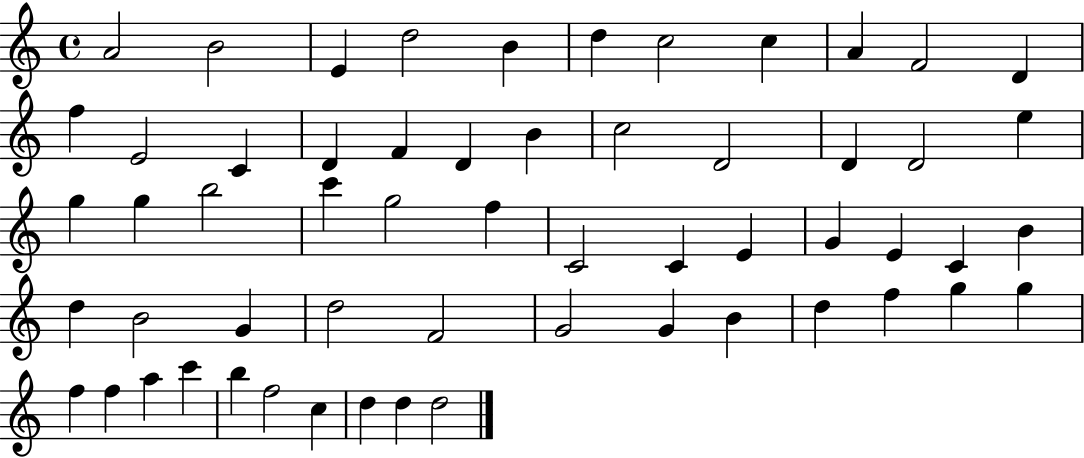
{
  \clef treble
  \time 4/4
  \defaultTimeSignature
  \key c \major
  a'2 b'2 | e'4 d''2 b'4 | d''4 c''2 c''4 | a'4 f'2 d'4 | \break f''4 e'2 c'4 | d'4 f'4 d'4 b'4 | c''2 d'2 | d'4 d'2 e''4 | \break g''4 g''4 b''2 | c'''4 g''2 f''4 | c'2 c'4 e'4 | g'4 e'4 c'4 b'4 | \break d''4 b'2 g'4 | d''2 f'2 | g'2 g'4 b'4 | d''4 f''4 g''4 g''4 | \break f''4 f''4 a''4 c'''4 | b''4 f''2 c''4 | d''4 d''4 d''2 | \bar "|."
}